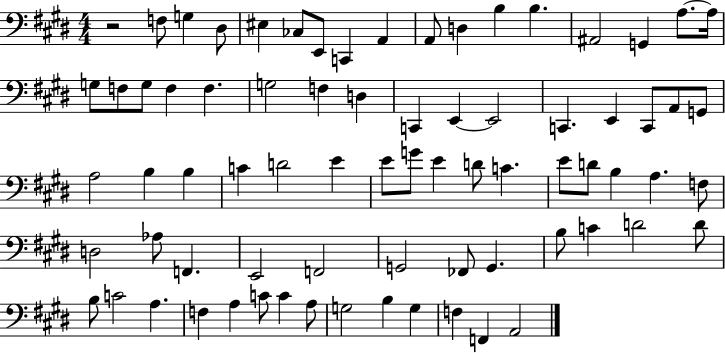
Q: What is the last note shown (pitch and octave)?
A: A2